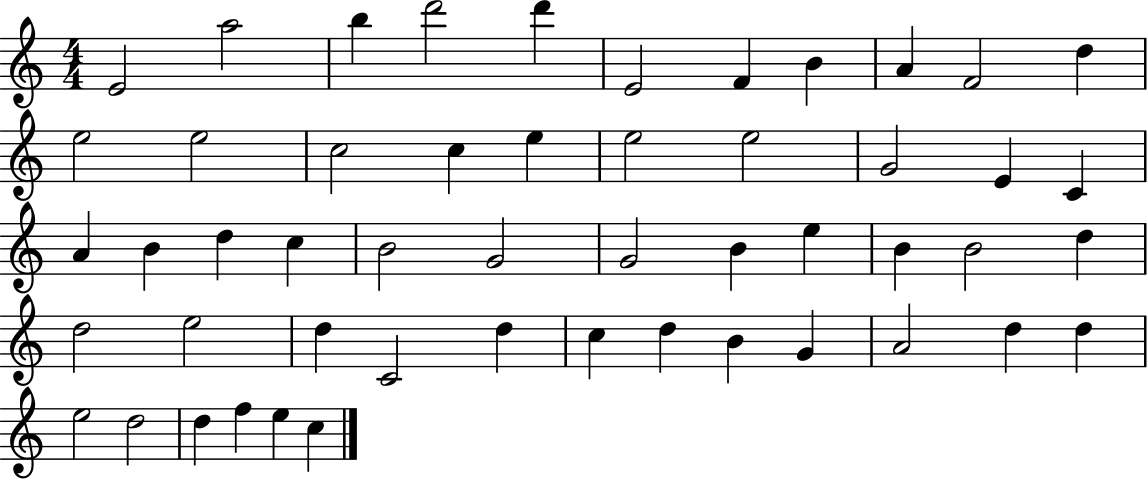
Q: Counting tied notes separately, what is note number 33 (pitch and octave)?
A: D5